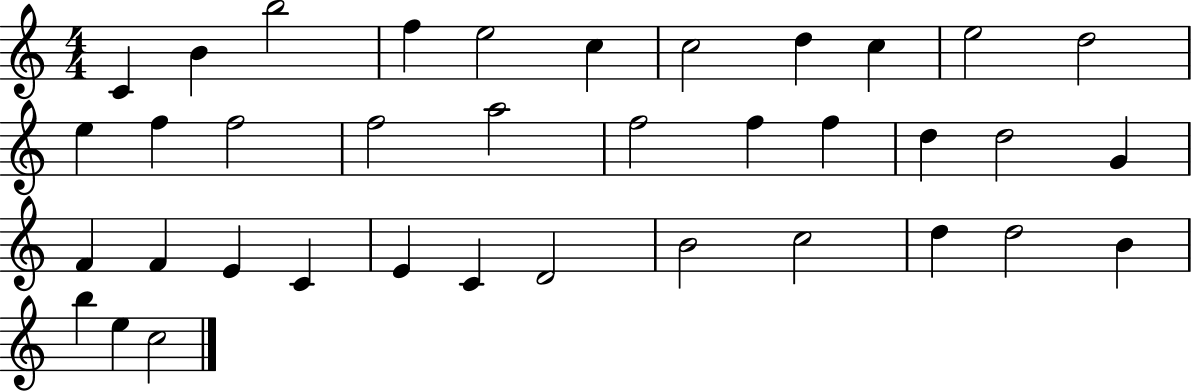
C4/q B4/q B5/h F5/q E5/h C5/q C5/h D5/q C5/q E5/h D5/h E5/q F5/q F5/h F5/h A5/h F5/h F5/q F5/q D5/q D5/h G4/q F4/q F4/q E4/q C4/q E4/q C4/q D4/h B4/h C5/h D5/q D5/h B4/q B5/q E5/q C5/h